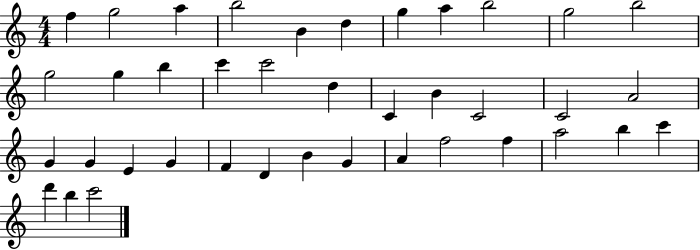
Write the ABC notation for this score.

X:1
T:
M:4/4
L:1/8
K:C
f2 g4 a2 | b4 B2 d2 | g2 a2 b4 | g4 b4 |
g4 g2 b2 | c'2 c'4 d2 | C2 B2 C4 | C4 A4 |
G2 G2 E2 G2 | F2 D2 B2 G2 | A2 f4 f2 | a4 b2 c'2 |
d'2 b2 c'4 |]